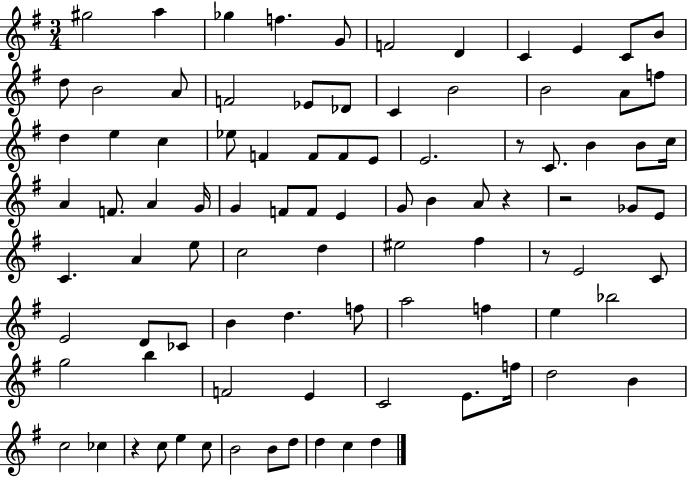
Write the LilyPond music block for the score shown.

{
  \clef treble
  \numericTimeSignature
  \time 3/4
  \key g \major
  gis''2 a''4 | ges''4 f''4. g'8 | f'2 d'4 | c'4 e'4 c'8 b'8 | \break d''8 b'2 a'8 | f'2 ees'8 des'8 | c'4 b'2 | b'2 a'8 f''8 | \break d''4 e''4 c''4 | ees''8 f'4 f'8 f'8 e'8 | e'2. | r8 c'8. b'4 b'8 c''16 | \break a'4 f'8. a'4 g'16 | g'4 f'8 f'8 e'4 | g'8 b'4 a'8 r4 | r2 ges'8 e'8 | \break c'4. a'4 e''8 | c''2 d''4 | eis''2 fis''4 | r8 e'2 c'8 | \break e'2 d'8 ces'8 | b'4 d''4. f''8 | a''2 f''4 | e''4 bes''2 | \break g''2 b''4 | f'2 e'4 | c'2 e'8. f''16 | d''2 b'4 | \break c''2 ces''4 | r4 c''8 e''4 c''8 | b'2 b'8 d''8 | d''4 c''4 d''4 | \break \bar "|."
}